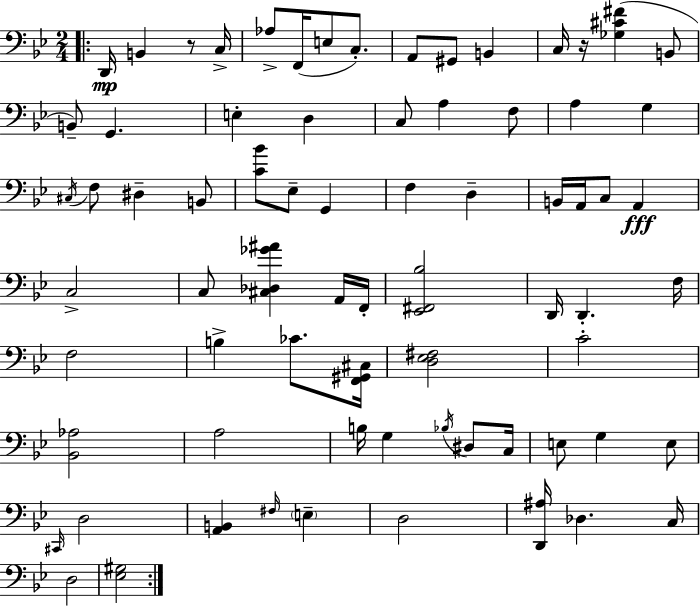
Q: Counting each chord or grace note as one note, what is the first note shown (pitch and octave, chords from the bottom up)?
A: D2